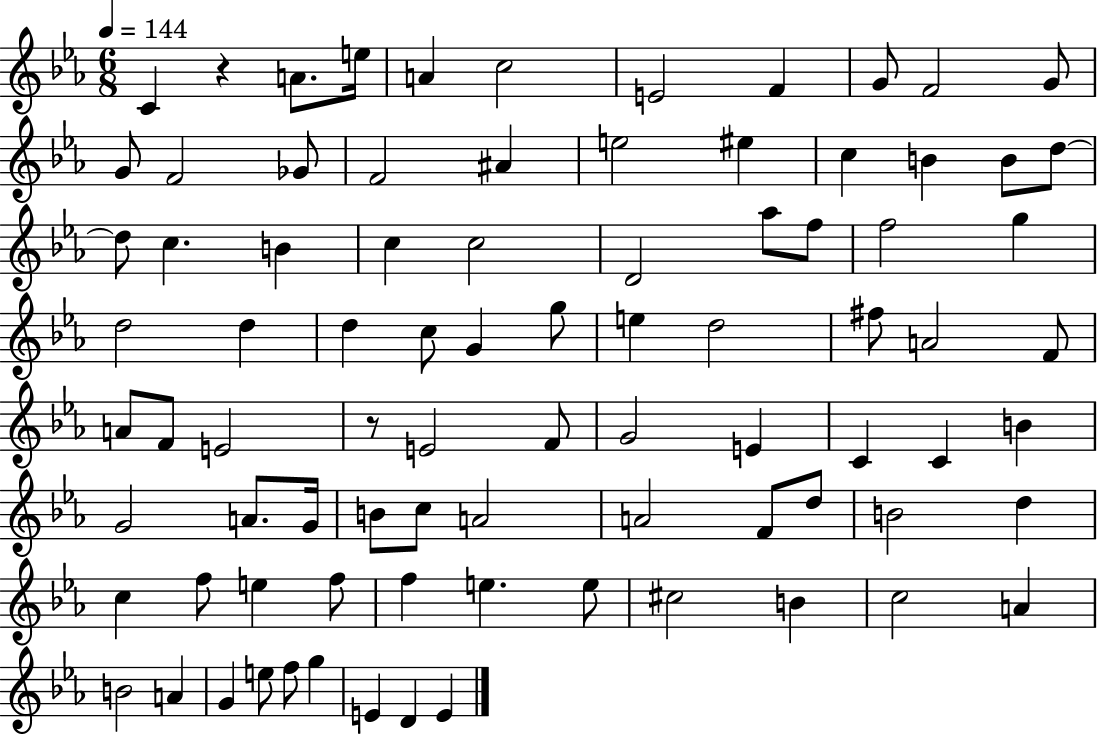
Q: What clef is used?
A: treble